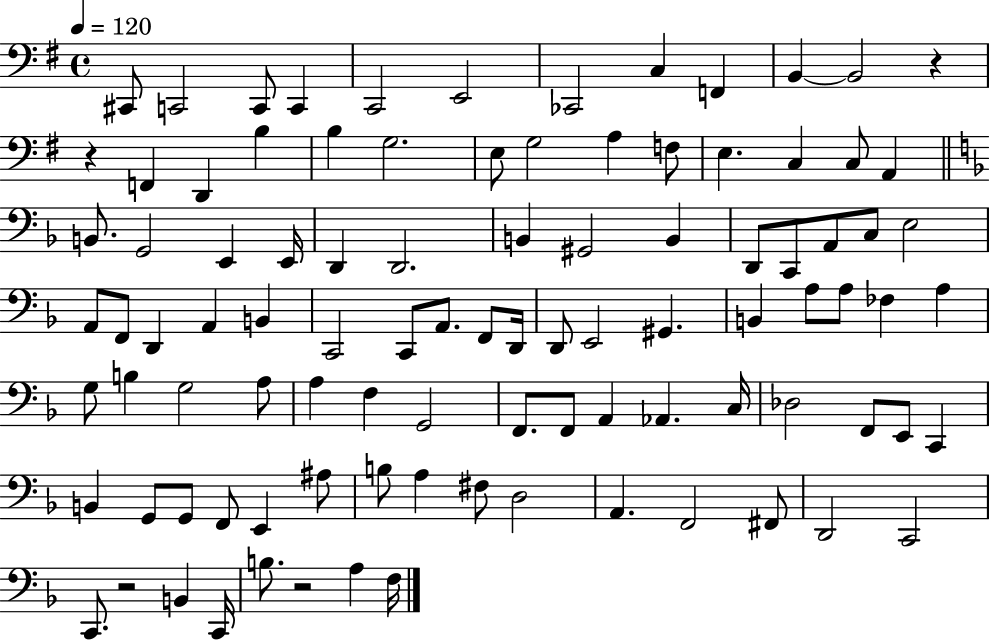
{
  \clef bass
  \time 4/4
  \defaultTimeSignature
  \key g \major
  \tempo 4 = 120
  cis,8 c,2 c,8 c,4 | c,2 e,2 | ces,2 c4 f,4 | b,4~ b,2 r4 | \break r4 f,4 d,4 b4 | b4 g2. | e8 g2 a4 f8 | e4. c4 c8 a,4 | \break \bar "||" \break \key f \major b,8. g,2 e,4 e,16 | d,4 d,2. | b,4 gis,2 b,4 | d,8 c,8 a,8 c8 e2 | \break a,8 f,8 d,4 a,4 b,4 | c,2 c,8 a,8. f,8 d,16 | d,8 e,2 gis,4. | b,4 a8 a8 fes4 a4 | \break g8 b4 g2 a8 | a4 f4 g,2 | f,8. f,8 a,4 aes,4. c16 | des2 f,8 e,8 c,4 | \break b,4 g,8 g,8 f,8 e,4 ais8 | b8 a4 fis8 d2 | a,4. f,2 fis,8 | d,2 c,2 | \break c,8. r2 b,4 c,16 | b8. r2 a4 f16 | \bar "|."
}